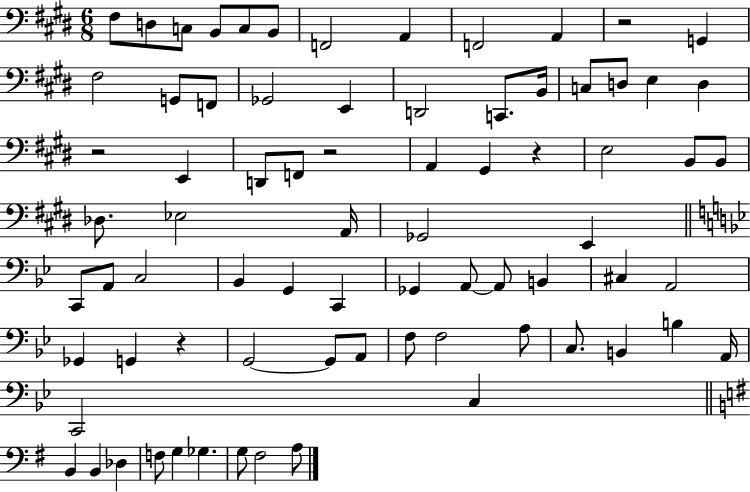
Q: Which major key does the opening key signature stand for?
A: E major